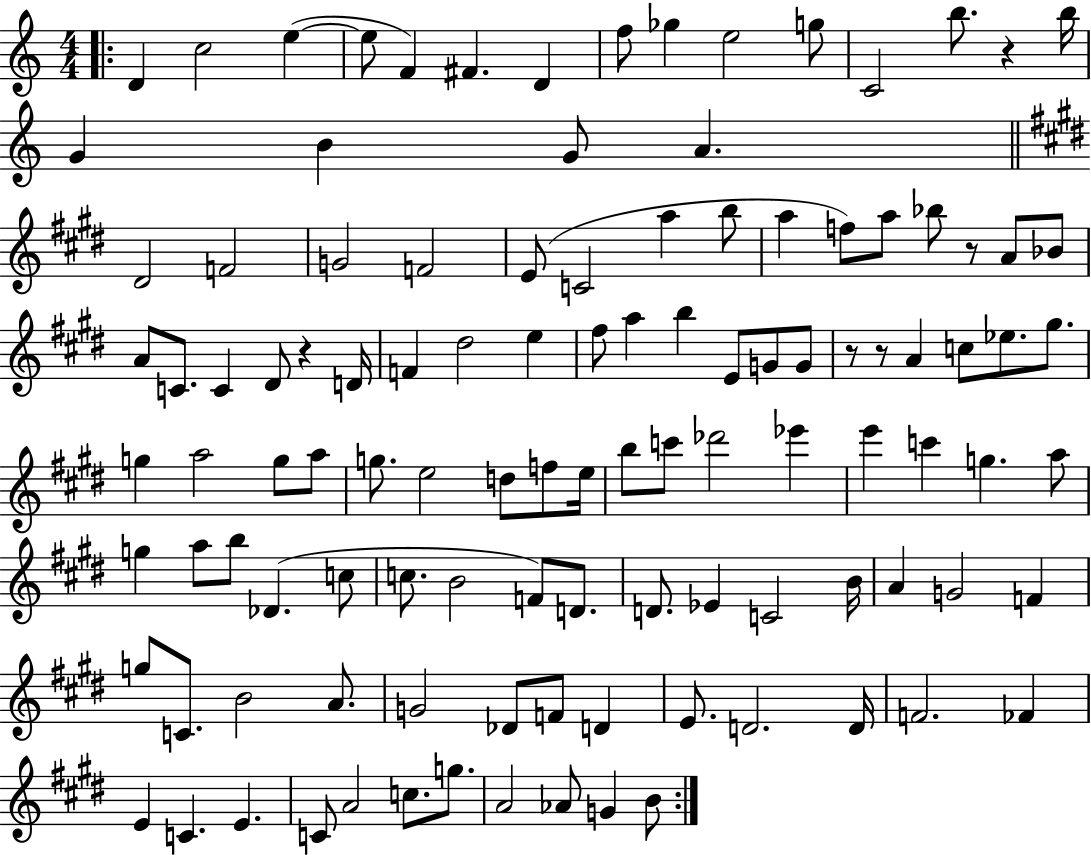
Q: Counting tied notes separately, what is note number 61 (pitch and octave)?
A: C6